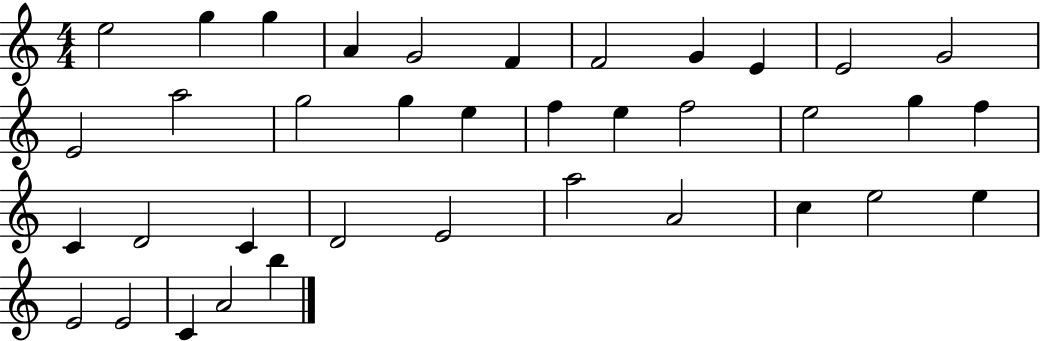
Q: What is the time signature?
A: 4/4